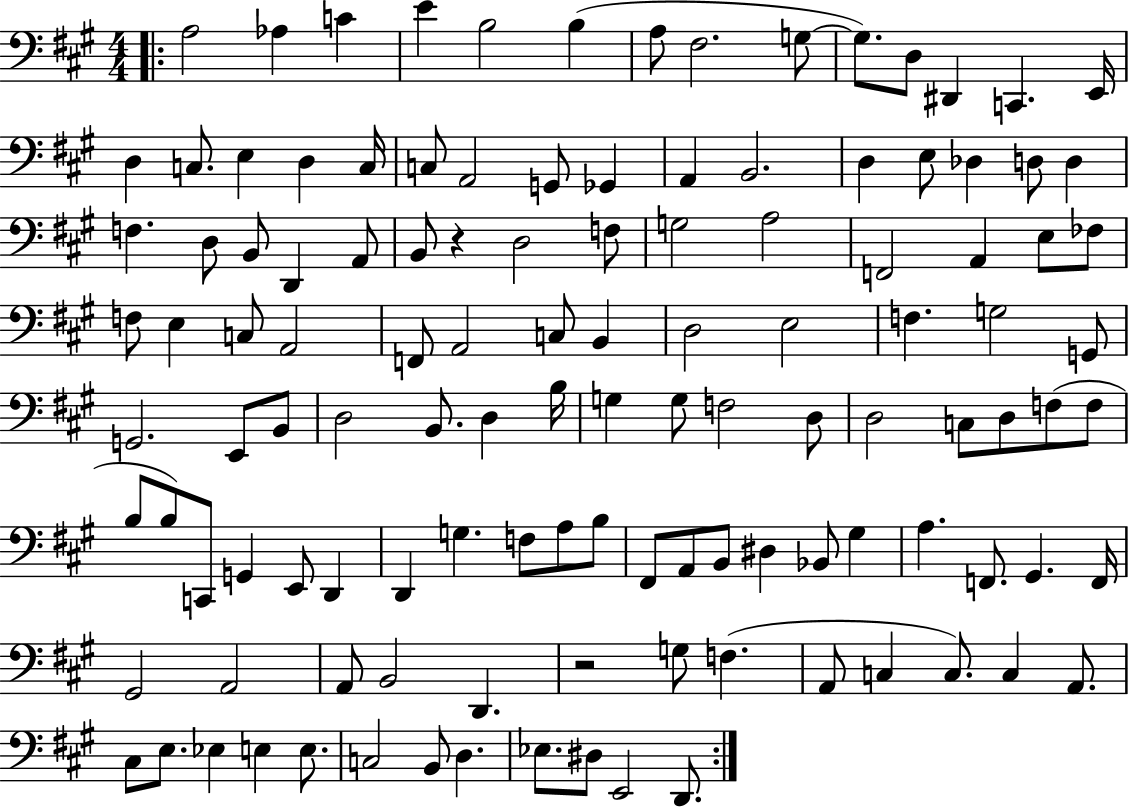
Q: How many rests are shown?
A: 2